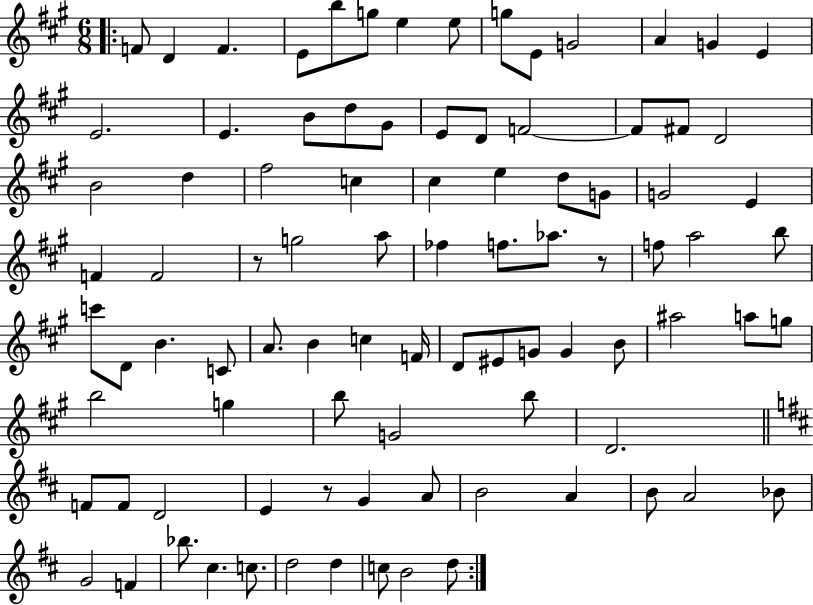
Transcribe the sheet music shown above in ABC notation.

X:1
T:
M:6/8
L:1/8
K:A
|: =F D2 =F3 | E b =g e2 e | =g E =G4 | A2 =G2 E2 |
E6 | E3 B d G | E D =F4- | =F ^F D4 |
B4 d2 | f4 =c2 | c2 e2 d =G | =G4 E2 |
=F2 =F4 | z =g4 a | _f2 =f3/2 _a3/2 z | =f a4 b |
=c' D B3 =C | A3/2 B2 =c2 =F/2 | D ^E =G =G2 B | ^a4 =a =g |
b4 =g2 | b =G4 b | D6 ||
K:Bm
=F =F D4 | E2 z G2 A | B4 A2 | B A4 _B |
G4 =F2 | _b3/2 c3 =c3/2 | d4 d2 | =c B4 d :|